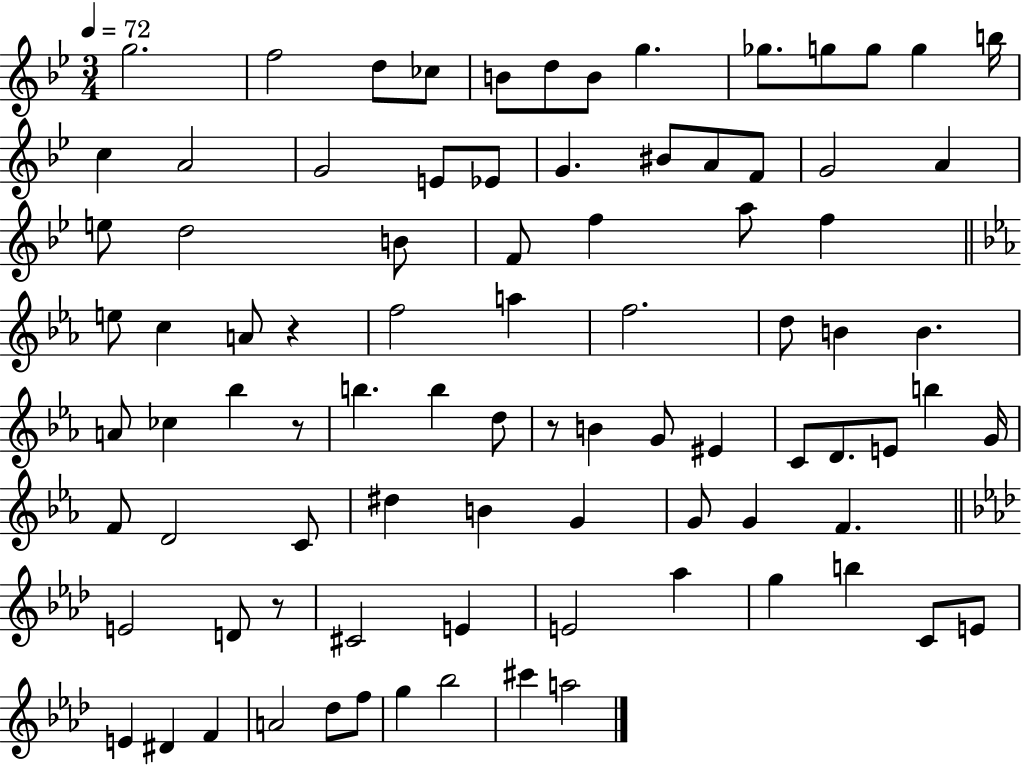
X:1
T:
M:3/4
L:1/8
Q:1/4=72
K:Bb
g6 | f4 d _c | =B d =B g3 | _g3/2 =g =g =g2 =b/2 |
c2 A4 | G4 =E _E | G3 ^B A F | G4 A2 |
=e d4 =B | F f2 a f2 ||
K:Eb
=e c2 =A z2 | f4 =a2 | f6 | d =B2 =B3 |
=A _c2 b2 z | =b3 =b2 d | z =B2 G ^E2 | C D3/2 =E =b2 G/2 |
F D4 C | ^d2 =B2 G2 | G G2 F3 ||
K:Fm
=E4 =D z | ^C4 =E2 | =E4 a2 | g2 =b2 C =E |
=E2 ^D2 F2 | =A4 d f | g2 b4 | ^c'2 =a4 |]